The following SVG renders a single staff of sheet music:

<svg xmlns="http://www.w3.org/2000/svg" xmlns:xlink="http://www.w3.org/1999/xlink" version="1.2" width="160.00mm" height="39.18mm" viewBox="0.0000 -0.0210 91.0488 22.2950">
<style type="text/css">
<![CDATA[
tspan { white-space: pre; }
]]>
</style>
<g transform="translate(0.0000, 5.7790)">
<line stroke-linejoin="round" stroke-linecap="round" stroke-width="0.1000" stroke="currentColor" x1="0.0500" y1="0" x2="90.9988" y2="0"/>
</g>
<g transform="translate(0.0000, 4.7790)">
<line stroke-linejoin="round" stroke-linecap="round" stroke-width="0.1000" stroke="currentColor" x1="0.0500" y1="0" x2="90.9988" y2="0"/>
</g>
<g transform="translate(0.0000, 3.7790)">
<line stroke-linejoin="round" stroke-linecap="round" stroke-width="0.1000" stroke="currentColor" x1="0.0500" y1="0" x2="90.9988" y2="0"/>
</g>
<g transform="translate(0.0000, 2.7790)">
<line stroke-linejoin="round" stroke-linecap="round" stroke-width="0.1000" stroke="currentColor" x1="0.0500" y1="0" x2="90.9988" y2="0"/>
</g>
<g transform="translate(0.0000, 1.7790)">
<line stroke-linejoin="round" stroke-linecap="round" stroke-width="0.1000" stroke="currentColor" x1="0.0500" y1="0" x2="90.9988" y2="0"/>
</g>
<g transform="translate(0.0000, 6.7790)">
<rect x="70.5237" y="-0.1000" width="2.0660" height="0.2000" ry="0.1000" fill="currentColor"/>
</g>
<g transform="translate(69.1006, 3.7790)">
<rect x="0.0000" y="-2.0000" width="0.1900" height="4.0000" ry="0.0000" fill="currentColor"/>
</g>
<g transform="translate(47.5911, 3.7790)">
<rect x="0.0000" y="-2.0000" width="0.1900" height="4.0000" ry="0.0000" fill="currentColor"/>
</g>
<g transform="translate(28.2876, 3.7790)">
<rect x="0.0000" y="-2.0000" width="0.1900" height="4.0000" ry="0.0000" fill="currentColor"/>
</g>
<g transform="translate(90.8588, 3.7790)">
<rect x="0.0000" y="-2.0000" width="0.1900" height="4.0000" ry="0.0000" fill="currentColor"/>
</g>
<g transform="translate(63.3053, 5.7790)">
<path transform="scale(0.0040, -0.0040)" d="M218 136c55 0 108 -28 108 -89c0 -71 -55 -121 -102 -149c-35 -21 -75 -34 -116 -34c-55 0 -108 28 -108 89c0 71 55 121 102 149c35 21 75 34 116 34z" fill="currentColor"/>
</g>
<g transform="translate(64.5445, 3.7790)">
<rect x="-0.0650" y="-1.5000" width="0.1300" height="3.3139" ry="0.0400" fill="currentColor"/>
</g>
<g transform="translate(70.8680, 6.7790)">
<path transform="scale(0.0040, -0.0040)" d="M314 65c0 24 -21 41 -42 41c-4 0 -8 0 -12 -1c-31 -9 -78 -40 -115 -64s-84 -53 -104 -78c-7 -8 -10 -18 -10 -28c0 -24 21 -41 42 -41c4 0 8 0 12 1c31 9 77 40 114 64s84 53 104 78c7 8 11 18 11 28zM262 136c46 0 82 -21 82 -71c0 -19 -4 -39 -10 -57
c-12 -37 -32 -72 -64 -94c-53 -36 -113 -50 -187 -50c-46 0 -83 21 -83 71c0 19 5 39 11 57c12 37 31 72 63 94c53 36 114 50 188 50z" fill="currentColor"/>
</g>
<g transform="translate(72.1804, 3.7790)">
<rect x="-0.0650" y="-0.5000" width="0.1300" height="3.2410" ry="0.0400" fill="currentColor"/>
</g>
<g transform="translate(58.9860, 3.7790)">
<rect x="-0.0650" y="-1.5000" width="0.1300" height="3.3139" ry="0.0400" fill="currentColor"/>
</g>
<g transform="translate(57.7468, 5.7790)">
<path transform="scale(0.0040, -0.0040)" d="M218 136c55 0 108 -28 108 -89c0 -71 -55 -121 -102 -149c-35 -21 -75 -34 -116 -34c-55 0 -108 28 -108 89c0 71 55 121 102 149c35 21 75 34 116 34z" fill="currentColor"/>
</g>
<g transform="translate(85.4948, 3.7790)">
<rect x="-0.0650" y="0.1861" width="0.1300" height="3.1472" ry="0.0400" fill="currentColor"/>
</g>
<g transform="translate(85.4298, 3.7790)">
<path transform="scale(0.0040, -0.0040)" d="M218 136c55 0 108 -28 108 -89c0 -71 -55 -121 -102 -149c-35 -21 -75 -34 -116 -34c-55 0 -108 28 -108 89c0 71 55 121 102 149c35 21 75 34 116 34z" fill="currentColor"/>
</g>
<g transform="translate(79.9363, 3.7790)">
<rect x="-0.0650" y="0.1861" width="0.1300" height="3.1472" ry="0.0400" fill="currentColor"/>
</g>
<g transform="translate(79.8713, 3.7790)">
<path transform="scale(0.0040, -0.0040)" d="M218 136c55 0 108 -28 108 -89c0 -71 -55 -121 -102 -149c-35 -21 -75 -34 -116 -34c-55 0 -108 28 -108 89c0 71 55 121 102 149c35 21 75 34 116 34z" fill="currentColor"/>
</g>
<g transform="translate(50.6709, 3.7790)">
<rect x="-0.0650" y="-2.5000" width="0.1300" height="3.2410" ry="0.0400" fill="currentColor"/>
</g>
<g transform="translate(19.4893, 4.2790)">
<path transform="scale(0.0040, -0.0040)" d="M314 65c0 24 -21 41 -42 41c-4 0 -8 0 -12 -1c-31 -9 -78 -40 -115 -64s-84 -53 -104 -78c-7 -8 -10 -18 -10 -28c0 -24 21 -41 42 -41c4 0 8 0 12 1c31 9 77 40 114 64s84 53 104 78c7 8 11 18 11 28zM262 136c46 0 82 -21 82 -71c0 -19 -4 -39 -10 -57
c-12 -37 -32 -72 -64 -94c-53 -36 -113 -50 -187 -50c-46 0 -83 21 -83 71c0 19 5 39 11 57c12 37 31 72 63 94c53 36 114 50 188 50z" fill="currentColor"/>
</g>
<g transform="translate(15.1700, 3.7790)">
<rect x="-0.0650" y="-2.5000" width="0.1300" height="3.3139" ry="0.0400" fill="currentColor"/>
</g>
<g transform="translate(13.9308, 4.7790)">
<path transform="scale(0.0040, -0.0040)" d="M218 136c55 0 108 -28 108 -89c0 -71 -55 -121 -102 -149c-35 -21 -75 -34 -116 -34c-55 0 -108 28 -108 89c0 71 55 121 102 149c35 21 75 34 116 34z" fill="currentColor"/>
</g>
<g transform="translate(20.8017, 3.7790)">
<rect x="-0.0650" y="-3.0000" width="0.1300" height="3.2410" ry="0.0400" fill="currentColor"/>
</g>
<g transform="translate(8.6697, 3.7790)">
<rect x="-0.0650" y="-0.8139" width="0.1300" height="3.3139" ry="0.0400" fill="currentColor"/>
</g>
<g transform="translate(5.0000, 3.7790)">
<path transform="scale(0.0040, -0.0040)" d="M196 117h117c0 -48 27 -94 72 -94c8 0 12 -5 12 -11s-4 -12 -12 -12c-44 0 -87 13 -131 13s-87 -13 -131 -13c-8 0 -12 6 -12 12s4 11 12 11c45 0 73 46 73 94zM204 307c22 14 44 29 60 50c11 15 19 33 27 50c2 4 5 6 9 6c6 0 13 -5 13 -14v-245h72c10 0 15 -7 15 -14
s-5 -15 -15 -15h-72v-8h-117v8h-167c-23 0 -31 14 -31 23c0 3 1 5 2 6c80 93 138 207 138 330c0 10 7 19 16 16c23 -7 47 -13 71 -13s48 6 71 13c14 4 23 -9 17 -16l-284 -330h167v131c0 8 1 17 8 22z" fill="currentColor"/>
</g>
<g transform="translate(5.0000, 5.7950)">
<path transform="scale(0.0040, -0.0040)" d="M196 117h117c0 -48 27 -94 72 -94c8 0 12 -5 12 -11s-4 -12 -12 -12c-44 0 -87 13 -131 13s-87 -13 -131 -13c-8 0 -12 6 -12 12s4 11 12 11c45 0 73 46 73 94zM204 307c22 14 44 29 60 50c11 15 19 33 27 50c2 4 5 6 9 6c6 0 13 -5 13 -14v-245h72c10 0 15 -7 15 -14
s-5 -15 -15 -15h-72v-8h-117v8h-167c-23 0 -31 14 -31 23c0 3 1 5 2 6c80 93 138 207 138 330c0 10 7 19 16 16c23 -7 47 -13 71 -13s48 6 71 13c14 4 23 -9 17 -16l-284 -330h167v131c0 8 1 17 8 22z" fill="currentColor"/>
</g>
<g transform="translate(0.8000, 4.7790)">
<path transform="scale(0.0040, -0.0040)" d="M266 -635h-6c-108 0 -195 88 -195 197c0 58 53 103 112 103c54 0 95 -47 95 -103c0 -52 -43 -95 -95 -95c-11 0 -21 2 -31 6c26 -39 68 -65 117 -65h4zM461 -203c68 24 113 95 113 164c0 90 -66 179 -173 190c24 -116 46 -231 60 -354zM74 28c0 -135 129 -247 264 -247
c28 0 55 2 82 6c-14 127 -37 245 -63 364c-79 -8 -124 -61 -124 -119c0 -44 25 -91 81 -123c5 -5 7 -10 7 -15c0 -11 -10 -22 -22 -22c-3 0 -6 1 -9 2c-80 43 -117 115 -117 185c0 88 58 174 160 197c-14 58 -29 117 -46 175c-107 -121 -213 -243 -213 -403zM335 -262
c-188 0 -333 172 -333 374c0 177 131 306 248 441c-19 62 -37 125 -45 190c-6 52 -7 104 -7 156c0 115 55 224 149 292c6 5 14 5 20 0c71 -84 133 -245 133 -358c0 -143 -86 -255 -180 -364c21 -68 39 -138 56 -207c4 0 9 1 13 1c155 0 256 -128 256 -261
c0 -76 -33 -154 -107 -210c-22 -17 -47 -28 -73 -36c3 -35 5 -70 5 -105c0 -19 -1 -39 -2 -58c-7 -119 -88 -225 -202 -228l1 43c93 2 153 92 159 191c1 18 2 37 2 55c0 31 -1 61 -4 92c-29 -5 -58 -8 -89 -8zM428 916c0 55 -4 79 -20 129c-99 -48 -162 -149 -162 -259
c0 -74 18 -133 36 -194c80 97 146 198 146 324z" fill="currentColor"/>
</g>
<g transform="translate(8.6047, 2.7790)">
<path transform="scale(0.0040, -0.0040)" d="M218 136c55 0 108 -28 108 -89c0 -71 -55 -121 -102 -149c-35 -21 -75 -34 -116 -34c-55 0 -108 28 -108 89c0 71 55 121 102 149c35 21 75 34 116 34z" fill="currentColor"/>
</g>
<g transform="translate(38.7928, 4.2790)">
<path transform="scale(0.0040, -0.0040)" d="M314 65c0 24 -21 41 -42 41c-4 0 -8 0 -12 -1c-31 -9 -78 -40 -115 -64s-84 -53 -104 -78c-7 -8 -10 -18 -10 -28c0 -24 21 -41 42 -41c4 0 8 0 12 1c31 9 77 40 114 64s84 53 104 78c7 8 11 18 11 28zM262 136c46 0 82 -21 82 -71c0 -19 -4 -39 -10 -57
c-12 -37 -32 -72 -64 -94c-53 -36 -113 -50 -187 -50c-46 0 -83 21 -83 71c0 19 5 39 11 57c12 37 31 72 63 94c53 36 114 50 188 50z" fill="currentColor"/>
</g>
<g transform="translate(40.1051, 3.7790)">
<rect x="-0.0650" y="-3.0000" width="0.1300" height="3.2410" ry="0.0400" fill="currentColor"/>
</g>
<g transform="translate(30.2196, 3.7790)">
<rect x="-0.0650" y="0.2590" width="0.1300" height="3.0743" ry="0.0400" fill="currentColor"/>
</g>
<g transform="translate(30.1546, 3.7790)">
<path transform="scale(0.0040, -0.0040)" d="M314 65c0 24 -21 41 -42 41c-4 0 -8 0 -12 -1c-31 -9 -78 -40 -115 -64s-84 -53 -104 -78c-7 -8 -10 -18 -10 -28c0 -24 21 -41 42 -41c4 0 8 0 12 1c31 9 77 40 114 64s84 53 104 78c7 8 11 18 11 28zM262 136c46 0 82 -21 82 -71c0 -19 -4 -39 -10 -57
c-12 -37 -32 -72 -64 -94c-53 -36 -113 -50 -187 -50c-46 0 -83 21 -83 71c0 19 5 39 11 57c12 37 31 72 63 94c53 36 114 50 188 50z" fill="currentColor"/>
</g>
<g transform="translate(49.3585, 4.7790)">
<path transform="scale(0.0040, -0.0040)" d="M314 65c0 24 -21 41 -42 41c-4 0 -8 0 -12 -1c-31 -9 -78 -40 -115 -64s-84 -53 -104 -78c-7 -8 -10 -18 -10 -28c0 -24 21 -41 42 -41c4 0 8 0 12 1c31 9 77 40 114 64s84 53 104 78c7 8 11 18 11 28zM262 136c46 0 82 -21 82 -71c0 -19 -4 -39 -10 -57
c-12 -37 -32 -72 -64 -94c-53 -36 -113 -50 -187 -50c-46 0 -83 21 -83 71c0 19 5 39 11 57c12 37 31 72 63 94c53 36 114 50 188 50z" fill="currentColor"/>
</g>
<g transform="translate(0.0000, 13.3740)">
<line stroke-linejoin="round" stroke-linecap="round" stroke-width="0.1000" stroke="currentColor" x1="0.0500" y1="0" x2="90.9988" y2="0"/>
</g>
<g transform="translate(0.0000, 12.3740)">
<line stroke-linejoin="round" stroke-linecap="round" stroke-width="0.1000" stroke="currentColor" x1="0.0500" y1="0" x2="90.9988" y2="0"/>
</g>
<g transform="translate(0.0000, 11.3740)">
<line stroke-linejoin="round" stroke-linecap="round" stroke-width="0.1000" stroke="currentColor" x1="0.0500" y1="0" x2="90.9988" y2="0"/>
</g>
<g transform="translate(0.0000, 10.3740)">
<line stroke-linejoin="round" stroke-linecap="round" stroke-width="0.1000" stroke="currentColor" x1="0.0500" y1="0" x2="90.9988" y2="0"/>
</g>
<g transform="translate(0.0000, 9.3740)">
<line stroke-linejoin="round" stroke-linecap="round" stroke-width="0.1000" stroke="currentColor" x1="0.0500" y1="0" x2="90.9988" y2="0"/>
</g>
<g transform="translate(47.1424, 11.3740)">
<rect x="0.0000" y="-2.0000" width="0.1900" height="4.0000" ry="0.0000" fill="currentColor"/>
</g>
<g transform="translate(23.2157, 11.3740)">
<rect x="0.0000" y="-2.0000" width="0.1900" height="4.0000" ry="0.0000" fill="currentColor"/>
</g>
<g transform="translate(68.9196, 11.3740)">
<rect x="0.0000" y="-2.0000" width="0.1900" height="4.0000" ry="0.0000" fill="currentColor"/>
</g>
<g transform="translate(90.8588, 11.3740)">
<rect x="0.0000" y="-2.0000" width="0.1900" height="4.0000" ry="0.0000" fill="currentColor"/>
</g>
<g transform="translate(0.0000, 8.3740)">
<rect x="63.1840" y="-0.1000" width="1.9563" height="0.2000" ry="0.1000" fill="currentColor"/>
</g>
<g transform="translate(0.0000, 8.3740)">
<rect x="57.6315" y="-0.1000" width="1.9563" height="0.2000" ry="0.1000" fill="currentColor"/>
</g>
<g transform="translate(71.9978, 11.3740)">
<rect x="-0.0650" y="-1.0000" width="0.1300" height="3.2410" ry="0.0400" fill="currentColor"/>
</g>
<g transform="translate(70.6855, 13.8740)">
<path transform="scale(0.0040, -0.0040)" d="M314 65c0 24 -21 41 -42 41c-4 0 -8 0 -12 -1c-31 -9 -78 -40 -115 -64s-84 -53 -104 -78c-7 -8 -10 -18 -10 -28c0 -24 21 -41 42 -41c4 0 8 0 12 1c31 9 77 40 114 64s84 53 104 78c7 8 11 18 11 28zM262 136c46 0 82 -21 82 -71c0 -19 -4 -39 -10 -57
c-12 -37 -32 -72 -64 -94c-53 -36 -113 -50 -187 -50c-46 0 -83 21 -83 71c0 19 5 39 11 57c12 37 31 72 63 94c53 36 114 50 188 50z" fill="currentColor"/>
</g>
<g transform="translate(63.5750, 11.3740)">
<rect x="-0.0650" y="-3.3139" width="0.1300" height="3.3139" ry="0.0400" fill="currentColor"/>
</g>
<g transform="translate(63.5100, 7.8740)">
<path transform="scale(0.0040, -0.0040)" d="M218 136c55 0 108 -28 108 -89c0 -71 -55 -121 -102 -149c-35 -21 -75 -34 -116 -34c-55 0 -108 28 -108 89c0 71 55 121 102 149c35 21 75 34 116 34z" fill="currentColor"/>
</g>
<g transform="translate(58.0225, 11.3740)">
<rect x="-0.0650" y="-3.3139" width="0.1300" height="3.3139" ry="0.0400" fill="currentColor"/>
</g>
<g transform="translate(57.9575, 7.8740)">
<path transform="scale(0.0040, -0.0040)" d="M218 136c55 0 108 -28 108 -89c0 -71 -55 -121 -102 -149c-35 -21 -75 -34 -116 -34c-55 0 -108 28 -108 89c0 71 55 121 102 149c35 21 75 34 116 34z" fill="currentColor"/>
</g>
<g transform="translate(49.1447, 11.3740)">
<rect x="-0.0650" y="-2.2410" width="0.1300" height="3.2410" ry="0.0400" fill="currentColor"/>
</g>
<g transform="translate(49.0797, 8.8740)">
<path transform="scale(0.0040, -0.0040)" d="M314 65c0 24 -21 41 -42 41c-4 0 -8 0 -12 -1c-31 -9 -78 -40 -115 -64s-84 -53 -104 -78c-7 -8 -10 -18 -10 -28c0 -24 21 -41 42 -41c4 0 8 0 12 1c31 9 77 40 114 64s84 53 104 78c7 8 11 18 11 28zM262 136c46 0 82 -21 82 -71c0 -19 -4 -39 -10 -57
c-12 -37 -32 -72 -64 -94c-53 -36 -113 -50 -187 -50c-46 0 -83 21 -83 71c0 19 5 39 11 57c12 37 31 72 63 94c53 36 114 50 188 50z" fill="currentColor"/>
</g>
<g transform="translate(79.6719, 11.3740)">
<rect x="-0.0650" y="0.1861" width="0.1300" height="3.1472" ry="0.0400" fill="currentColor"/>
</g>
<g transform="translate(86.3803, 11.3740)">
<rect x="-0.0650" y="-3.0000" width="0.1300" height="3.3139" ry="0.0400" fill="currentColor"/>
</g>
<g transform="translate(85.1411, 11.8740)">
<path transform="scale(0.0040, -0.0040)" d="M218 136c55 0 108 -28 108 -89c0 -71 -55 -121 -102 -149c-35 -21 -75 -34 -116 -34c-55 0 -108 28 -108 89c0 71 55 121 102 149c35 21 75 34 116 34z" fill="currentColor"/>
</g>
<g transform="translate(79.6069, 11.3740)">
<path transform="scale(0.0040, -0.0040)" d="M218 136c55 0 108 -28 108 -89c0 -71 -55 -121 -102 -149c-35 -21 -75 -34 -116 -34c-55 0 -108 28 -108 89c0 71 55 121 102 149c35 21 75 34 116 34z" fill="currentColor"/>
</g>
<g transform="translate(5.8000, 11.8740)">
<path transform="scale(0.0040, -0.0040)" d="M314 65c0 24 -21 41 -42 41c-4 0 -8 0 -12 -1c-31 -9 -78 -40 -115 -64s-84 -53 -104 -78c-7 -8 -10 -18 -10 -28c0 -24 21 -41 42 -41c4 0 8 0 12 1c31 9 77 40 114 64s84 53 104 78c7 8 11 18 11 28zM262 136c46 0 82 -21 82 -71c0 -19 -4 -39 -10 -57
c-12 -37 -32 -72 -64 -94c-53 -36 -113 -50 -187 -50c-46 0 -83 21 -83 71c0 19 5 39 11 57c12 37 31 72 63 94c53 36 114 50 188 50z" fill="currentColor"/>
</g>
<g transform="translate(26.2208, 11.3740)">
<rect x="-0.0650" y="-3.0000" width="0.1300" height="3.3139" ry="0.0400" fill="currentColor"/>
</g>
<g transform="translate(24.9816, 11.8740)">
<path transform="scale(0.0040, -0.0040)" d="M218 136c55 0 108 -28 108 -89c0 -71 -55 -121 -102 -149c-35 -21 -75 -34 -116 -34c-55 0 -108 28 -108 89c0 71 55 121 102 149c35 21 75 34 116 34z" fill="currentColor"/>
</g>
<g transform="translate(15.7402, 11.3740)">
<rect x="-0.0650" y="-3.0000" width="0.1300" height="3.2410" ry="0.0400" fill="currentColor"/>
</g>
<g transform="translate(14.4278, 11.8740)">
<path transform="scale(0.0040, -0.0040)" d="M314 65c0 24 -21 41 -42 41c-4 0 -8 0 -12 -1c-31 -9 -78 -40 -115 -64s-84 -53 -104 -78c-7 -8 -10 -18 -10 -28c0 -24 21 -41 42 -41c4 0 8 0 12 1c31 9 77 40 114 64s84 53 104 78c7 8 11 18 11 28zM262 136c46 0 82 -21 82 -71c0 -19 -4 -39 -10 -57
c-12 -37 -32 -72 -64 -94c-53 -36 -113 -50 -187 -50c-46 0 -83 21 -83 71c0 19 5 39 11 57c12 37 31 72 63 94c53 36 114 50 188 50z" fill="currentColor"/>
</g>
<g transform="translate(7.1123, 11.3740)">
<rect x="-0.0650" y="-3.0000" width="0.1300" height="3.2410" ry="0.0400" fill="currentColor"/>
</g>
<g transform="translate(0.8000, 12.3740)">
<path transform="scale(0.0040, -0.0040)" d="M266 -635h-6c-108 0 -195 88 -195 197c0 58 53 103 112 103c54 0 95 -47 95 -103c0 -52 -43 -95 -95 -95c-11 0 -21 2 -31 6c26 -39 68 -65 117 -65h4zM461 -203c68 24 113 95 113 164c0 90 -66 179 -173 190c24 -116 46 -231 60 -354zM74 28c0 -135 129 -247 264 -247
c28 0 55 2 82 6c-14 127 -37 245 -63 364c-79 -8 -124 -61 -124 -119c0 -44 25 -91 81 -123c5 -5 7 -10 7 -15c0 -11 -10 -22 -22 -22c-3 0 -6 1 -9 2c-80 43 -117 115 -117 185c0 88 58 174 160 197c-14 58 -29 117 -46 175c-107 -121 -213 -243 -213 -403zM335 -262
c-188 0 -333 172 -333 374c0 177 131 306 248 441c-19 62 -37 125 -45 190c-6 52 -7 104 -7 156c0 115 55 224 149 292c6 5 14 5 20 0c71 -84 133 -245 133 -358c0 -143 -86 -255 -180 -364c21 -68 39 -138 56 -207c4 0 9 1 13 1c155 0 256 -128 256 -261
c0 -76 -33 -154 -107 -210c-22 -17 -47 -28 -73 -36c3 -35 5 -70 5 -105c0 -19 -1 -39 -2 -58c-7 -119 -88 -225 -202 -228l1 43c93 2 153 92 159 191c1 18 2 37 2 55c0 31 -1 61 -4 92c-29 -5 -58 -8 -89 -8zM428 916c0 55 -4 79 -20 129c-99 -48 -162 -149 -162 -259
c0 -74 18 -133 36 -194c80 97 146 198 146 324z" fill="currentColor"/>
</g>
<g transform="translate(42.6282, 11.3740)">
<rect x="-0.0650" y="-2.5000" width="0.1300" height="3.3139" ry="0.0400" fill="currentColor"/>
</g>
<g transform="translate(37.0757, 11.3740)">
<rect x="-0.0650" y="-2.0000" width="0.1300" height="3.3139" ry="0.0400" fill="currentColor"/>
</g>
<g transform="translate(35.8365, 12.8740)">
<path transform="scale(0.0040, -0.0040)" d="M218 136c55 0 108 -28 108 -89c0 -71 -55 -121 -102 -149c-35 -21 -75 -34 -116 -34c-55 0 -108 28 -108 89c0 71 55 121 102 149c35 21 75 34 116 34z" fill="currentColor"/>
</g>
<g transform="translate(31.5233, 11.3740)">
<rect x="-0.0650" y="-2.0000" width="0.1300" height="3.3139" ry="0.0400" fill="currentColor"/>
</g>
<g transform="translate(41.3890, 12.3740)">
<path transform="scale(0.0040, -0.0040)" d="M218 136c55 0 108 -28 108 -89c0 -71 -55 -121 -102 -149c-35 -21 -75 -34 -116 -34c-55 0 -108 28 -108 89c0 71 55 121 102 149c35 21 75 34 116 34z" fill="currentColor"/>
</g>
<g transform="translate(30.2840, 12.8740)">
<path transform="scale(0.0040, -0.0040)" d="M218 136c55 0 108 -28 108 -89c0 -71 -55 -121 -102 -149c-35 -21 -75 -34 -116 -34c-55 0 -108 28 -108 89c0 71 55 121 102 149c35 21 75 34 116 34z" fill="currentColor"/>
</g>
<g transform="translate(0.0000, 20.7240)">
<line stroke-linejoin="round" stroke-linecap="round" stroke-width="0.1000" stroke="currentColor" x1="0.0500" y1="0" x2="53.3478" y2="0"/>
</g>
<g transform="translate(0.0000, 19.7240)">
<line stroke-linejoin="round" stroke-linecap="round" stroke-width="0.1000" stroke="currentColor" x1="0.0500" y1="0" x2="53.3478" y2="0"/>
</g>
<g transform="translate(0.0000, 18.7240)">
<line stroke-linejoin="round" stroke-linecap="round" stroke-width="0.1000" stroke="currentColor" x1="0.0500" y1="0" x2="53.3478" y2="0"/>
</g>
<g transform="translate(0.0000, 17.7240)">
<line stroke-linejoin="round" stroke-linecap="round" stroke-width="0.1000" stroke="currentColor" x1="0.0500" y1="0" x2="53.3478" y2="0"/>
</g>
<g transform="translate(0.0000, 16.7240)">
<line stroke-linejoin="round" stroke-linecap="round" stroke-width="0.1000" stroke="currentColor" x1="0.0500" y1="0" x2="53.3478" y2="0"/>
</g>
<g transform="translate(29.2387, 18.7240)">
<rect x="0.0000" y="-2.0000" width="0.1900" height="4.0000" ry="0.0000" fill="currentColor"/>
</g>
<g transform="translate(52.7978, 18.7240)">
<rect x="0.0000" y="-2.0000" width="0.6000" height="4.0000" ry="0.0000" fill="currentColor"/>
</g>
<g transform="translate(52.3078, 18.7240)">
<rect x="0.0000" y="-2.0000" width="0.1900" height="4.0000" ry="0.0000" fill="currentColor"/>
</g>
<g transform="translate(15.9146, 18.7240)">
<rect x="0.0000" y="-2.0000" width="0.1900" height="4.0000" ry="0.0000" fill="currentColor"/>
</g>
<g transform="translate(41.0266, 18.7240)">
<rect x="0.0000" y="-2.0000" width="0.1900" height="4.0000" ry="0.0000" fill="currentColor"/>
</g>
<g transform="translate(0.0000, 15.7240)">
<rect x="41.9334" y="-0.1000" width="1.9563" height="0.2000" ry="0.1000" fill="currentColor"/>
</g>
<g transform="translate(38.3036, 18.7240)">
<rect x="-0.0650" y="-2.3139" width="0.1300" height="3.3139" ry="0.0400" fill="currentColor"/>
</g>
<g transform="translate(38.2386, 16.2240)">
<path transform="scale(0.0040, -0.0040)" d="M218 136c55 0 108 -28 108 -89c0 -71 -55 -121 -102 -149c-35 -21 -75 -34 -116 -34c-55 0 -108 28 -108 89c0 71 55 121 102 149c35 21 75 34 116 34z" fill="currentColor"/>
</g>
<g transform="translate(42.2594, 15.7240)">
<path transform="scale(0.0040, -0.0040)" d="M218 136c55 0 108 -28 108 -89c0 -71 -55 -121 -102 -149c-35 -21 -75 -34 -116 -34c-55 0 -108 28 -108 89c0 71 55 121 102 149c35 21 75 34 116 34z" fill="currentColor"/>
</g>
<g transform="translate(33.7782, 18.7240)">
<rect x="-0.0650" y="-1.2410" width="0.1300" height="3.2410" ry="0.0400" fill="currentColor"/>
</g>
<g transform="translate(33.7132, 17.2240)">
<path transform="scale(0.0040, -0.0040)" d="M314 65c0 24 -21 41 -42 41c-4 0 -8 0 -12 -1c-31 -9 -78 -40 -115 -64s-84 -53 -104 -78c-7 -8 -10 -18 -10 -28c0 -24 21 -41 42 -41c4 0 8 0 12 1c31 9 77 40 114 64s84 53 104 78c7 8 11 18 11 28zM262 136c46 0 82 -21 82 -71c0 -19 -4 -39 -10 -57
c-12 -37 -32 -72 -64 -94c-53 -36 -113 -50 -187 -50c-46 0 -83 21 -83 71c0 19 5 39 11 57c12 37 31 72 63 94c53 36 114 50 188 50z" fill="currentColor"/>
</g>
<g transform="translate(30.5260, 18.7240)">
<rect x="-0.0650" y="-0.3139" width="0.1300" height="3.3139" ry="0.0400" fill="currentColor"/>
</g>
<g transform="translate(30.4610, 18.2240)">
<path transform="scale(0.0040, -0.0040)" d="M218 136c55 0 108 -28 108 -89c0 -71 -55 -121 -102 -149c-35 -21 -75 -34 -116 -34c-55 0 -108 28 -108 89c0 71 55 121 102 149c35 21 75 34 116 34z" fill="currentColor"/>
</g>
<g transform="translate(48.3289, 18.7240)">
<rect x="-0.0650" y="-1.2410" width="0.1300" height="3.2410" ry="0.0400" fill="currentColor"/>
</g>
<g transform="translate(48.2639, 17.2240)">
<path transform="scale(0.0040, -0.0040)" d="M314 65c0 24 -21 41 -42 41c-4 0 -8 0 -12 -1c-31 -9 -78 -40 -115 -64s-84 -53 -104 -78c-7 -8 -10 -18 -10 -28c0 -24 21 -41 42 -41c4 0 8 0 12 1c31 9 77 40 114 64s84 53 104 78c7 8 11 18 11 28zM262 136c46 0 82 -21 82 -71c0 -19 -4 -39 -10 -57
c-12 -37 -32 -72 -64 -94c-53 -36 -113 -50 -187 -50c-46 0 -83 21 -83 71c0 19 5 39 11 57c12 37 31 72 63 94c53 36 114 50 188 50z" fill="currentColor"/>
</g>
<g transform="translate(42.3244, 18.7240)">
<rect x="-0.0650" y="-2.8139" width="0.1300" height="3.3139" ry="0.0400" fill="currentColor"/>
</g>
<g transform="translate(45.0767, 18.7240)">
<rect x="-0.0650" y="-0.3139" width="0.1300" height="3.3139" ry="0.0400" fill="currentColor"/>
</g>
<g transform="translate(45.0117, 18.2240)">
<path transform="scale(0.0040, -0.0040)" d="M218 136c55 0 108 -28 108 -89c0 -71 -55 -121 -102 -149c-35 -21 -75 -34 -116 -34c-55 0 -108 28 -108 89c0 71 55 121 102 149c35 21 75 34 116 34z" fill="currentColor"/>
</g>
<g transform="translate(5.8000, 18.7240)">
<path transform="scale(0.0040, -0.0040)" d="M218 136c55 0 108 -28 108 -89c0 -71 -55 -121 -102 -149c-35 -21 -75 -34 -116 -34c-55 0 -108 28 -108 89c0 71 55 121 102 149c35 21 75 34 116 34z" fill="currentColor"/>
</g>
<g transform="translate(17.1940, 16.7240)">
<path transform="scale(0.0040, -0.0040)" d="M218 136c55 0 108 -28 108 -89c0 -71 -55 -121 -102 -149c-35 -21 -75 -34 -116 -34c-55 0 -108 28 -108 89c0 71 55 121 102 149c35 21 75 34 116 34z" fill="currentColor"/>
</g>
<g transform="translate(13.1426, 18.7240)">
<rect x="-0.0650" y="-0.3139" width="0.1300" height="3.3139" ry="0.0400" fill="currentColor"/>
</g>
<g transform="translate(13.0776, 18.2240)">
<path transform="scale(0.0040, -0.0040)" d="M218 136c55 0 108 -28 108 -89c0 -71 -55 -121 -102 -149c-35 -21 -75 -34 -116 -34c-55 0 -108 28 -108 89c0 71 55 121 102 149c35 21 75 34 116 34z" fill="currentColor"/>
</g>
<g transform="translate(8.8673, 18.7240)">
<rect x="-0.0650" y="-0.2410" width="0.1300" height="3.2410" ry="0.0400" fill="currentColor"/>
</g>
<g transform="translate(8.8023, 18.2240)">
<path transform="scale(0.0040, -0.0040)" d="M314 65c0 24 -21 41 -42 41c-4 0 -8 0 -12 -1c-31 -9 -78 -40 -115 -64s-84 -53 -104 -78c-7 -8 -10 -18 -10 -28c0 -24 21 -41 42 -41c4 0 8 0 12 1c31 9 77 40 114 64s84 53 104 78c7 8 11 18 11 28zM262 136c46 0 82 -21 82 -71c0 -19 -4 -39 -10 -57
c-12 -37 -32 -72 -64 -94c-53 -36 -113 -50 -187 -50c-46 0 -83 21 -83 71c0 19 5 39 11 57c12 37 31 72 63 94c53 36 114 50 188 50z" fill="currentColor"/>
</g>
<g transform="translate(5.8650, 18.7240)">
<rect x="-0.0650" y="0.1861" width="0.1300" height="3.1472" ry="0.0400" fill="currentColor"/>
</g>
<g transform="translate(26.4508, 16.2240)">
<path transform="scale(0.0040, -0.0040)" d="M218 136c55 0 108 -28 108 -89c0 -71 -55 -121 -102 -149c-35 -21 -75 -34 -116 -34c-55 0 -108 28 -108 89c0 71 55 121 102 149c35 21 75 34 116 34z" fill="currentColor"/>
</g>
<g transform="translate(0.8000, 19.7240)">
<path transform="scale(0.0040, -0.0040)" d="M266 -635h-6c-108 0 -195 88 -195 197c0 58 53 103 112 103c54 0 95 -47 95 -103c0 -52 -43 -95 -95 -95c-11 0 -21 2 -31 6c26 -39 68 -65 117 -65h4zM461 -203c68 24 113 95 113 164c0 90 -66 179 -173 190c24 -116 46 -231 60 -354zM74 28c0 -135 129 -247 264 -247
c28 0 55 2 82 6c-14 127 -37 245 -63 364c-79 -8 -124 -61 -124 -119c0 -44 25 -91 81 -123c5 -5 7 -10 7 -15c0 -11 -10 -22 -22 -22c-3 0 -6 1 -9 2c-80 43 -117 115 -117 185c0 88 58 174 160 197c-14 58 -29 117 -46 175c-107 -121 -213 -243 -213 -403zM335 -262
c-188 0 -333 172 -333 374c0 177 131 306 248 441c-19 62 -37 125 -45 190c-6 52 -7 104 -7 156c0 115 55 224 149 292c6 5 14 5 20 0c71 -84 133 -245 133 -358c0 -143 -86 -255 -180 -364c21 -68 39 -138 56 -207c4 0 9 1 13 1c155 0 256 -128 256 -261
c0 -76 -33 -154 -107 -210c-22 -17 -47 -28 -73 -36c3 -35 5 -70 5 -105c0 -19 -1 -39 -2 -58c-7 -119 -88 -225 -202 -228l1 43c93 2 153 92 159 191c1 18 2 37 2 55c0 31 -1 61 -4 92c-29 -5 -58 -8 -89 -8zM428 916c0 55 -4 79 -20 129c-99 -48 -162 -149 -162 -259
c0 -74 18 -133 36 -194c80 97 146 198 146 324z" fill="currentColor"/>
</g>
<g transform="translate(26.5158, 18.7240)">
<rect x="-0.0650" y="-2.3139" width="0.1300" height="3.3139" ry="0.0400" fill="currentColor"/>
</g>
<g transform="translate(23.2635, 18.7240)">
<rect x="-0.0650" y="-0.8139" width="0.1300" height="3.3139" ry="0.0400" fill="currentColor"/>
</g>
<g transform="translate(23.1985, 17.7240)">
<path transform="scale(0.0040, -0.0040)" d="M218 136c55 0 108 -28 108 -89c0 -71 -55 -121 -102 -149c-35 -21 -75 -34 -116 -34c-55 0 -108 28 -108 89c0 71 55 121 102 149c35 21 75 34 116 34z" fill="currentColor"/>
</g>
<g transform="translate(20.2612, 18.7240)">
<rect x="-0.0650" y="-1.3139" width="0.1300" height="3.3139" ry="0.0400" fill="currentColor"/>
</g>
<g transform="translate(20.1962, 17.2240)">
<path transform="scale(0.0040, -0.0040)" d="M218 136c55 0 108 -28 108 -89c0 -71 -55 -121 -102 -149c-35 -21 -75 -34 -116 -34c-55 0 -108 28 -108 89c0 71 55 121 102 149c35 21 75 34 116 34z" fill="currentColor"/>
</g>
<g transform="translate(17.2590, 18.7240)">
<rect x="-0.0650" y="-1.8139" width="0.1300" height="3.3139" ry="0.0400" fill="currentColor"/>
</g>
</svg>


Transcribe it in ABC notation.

X:1
T:
M:4/4
L:1/8
K:C
d2 G2 A4 | B4 A4 | G4 E2 E2 | C4 B2 B2 |
A4 A4 | A2 F2 F2 G2 | g4 b2 b2 | D4 B2 A2 |
B2 c4 c2 | f2 e2 d2 g2 | c2 e4 g2 | a2 c2 e4 |]